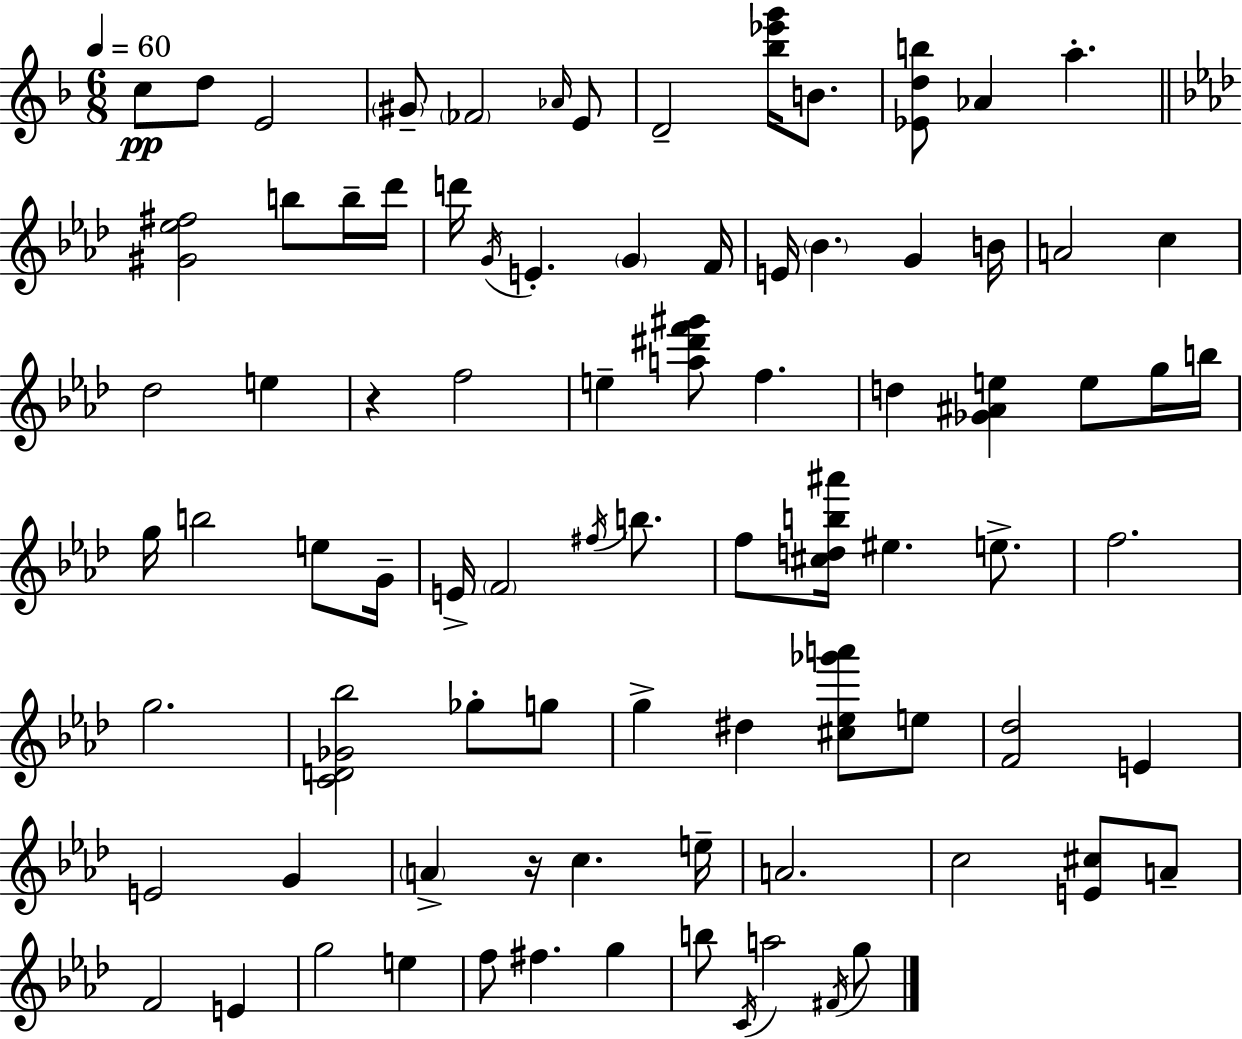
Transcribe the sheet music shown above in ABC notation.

X:1
T:
M:6/8
L:1/8
Q:1/4=60
K:F
!pp!c d E4 | !tenuto!^G _F4 {_A/2} E | !tenuto!D4 [b_e'g']/2 =B3/2 | [_Ed=b] _A2 .=a3 ||
K:Ab
[^Ge^f]4 =b !tenuto!=b/2 d'/2 | =d'/2 {/G/2} .=E3 G2 F/2 | =E/2 B3 G2 =B/2 | =A4 c2 |
d4 =e2 | z2 f4 | !tenuto!=e2 [=a^d'f'^g'] f3 | =d2 [_G^A=e]2 =e =g/2 =b/2 |
g/2 =b4 =e !tenuto!G/2 | !accent!=E/2 F4 {/^f/2} =b3/2 | f [^c=d=b^a']/2 ^e3 !accent!=e3/2 | f6 |
g6 | [C=D_Gb]4 ._g =g | !accent!g2 ^d2 [^ce_g'=a'] =e | [Fd]4 =E2 |
=E4 G2 | !accent!=A2 z/2 c3 !tenuto!=e/2 | =A6 | c4 [=E^c] !tenuto!=A |
F4 =E2 | g4 =e2 | f ^f3 g2 | =b {/C/2} =a4 {/^F/2} g |]